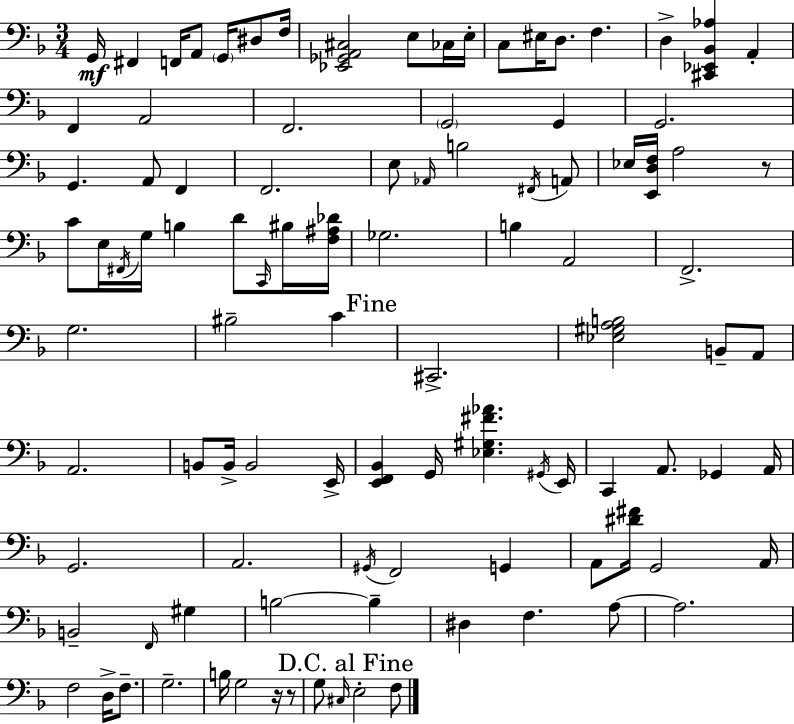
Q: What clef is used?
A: bass